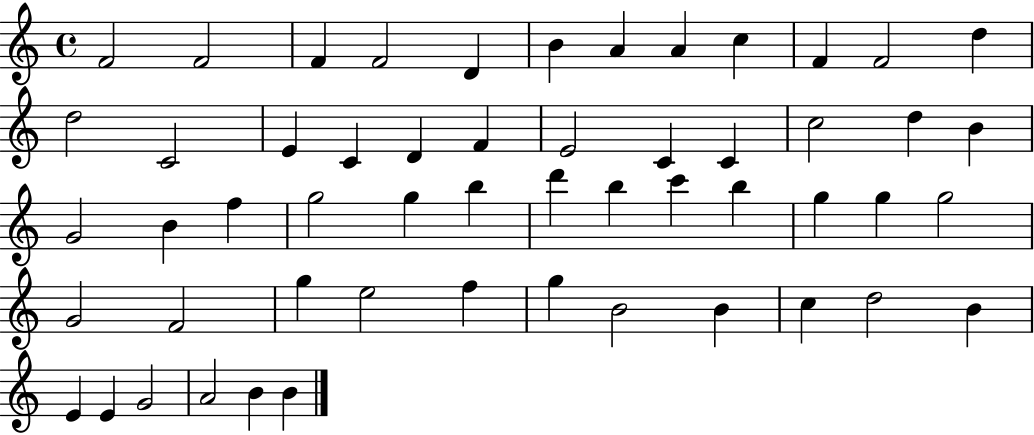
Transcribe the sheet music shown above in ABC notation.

X:1
T:
M:C
L:1/8
K:C
F4 F4 | F2 F4 D2 | B2 A2 A2 c2 | F2 F4 d2 |
d4 C4 | E2 C2 D2 F2 | E4 C2 C2 | c4 d2 B2 |
G4 B2 f2 | g4 g2 b2 | d'2 b2 c'2 b2 | g2 g2 g4 |
G4 F4 | g2 e4 f2 | g2 B4 B2 | c2 d4 B2 |
E2 E2 G4 | A4 B2 B2 |]